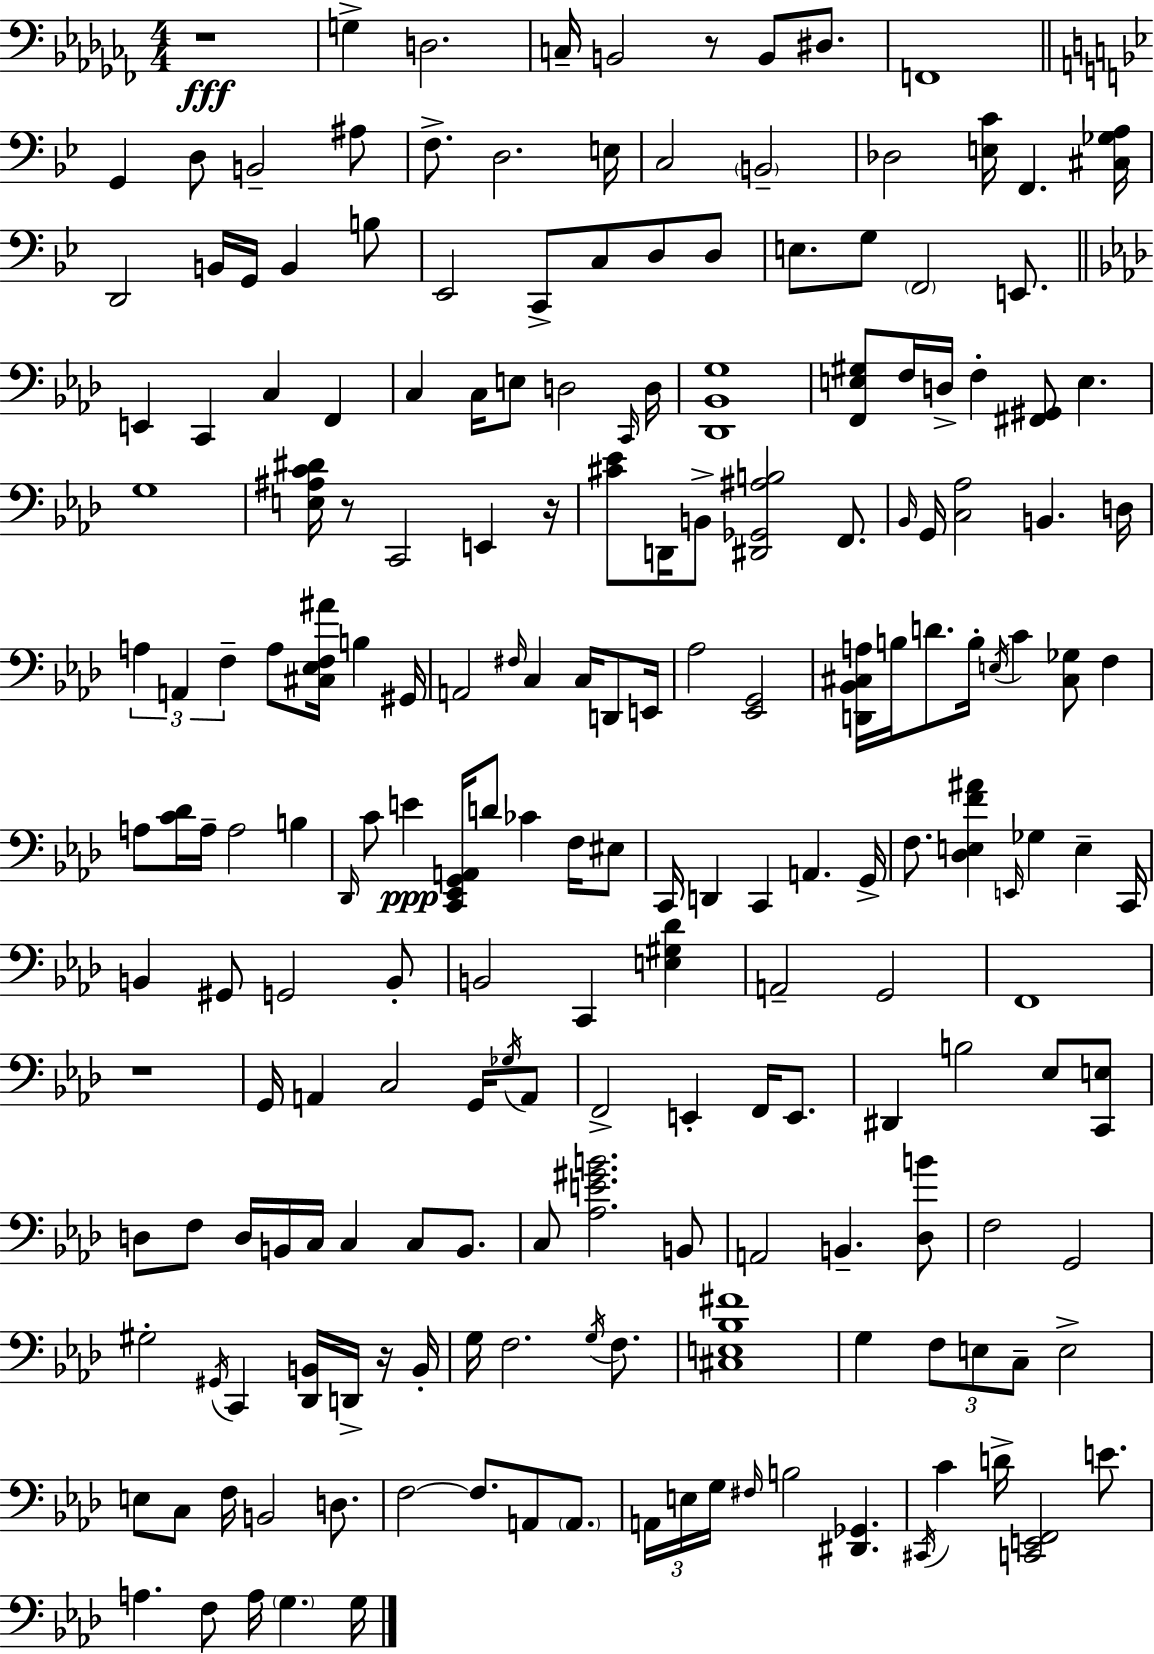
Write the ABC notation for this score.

X:1
T:
M:4/4
L:1/8
K:Abm clef=bass
!fff!z8 | !accent!=G,2 =D,6 | !tenuto!=C,/2 =B,,4 z =B,, ^D,3/2 | =F,,8 ||
K:Bb clef=bass
G,,2 D, !tenuto!=B,,4 ^A, | !accent!F,3/2 D,6 =E,/2 | C,4 !tenuto!=B,,4 | _D,4 [=E,C]/2 F,,3 [^C,_G,A,]/2 |
D,,4 =B,,/2 G,,/2 =B,,2 =B, | E,,4 !accent!C,, C, D, D, | =E,3/2 G, F,,4 =E,,3/2 ||
K:Ab clef=bass
=E,,2 C,,2 C,2 F,,2 | C,2 C,/2 =E, =D,4 {C,,/2} =D,/2 | [D,,B,,G,]8 | [F,,=E,^G,] F,/2 !accent!=D,/2 .F,2 [^F,,^G,,] =E,3 |
G,8 | [=E,^A,C^D]/2 z C,,4 =E,,2 z/2 | [^CE] =D,,/2 !accent!=B,, [^D,,_G,,^A,=B,]4 F,,3/2 | {B,,/2} G,,/2 [C,A,]4 =B,,3 =D,/2 |
(3=A,2 =A,,2 !tenuto!F,2 =A, [^C,E,F,^A]/2 =B,2 ^G,,/2 | =A,,4 {^F,/2} C,2 C,/2 =D,, =E,,/2 | A,4 [E,,G,,]4 | [=D,,B,,^C,=A,]/2 =B,/2 =D3/2 .=B,/2 {/=E,/2} =C2 [^C,_G,] F,2 |
=A, [CD]/2 !tenuto!=A,/2 =A,4 =B,2 | {D,,/2} C !ppp!=E2 [C,,_E,,G,,=A,,]/2 =D _C2 F,/2 ^E, | C,,/2 =D,,2 C,,2 =A,,3 !accent!G,,/2 | F,3/2 [D,=E,F^A]2 {=E,,/2} _G,2 !tenuto!=E,2 C,,/2 |
=B,,2 ^G,, =G,,4 .=B,, | =B,,4 C,,2 [=E,^G,D]2 | !tenuto!=A,,4 G,,4 | F,,8 |
z8 | G,,/2 =A,,2 C,4 G,,/2 {/_G,/2} =A,, | !accent!F,,4 .=E,,2 F,,/2 =E,,3/2 | ^D,,2 =B,4 E, [C,,=E,] |
=D, F, =D,/2 =B,,/2 C,/2 C,2 C, =B,,3/2 | C, [A,=E^G=B]6 =B,, | =A,,4 !tenuto!=B,,3 [D,=B] | F,4 G,,4 |
.^G,4 {/^G,,/2} C,,2 [D,,=B,,]/2 !accent!=D,,/2 z/2 .=B,,/2 | G,/2 F,6 {/G,/2} F,3/2 | [^C,=E,B,^F]8 | G,2 (3F, =E, !tenuto!C, !accent!=E,4 |
=E, C, F,/2 =B,,4 =D,3/2 | F,4- F,3/2 =A,, =A,,3/2 | (3=A,,/2 =E,/2 G,/2 {^F,/2} =B,4 [^D,,_G,,]3 | {/^C,,/2} =C2 !accent!=D/2 [=C,,=E,,F,,]4 =E3/2 |
=A,3 F, =A,/2 G,3 G,/2 |]